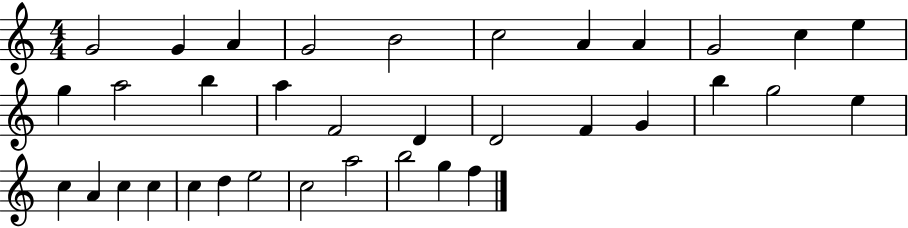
{
  \clef treble
  \numericTimeSignature
  \time 4/4
  \key c \major
  g'2 g'4 a'4 | g'2 b'2 | c''2 a'4 a'4 | g'2 c''4 e''4 | \break g''4 a''2 b''4 | a''4 f'2 d'4 | d'2 f'4 g'4 | b''4 g''2 e''4 | \break c''4 a'4 c''4 c''4 | c''4 d''4 e''2 | c''2 a''2 | b''2 g''4 f''4 | \break \bar "|."
}